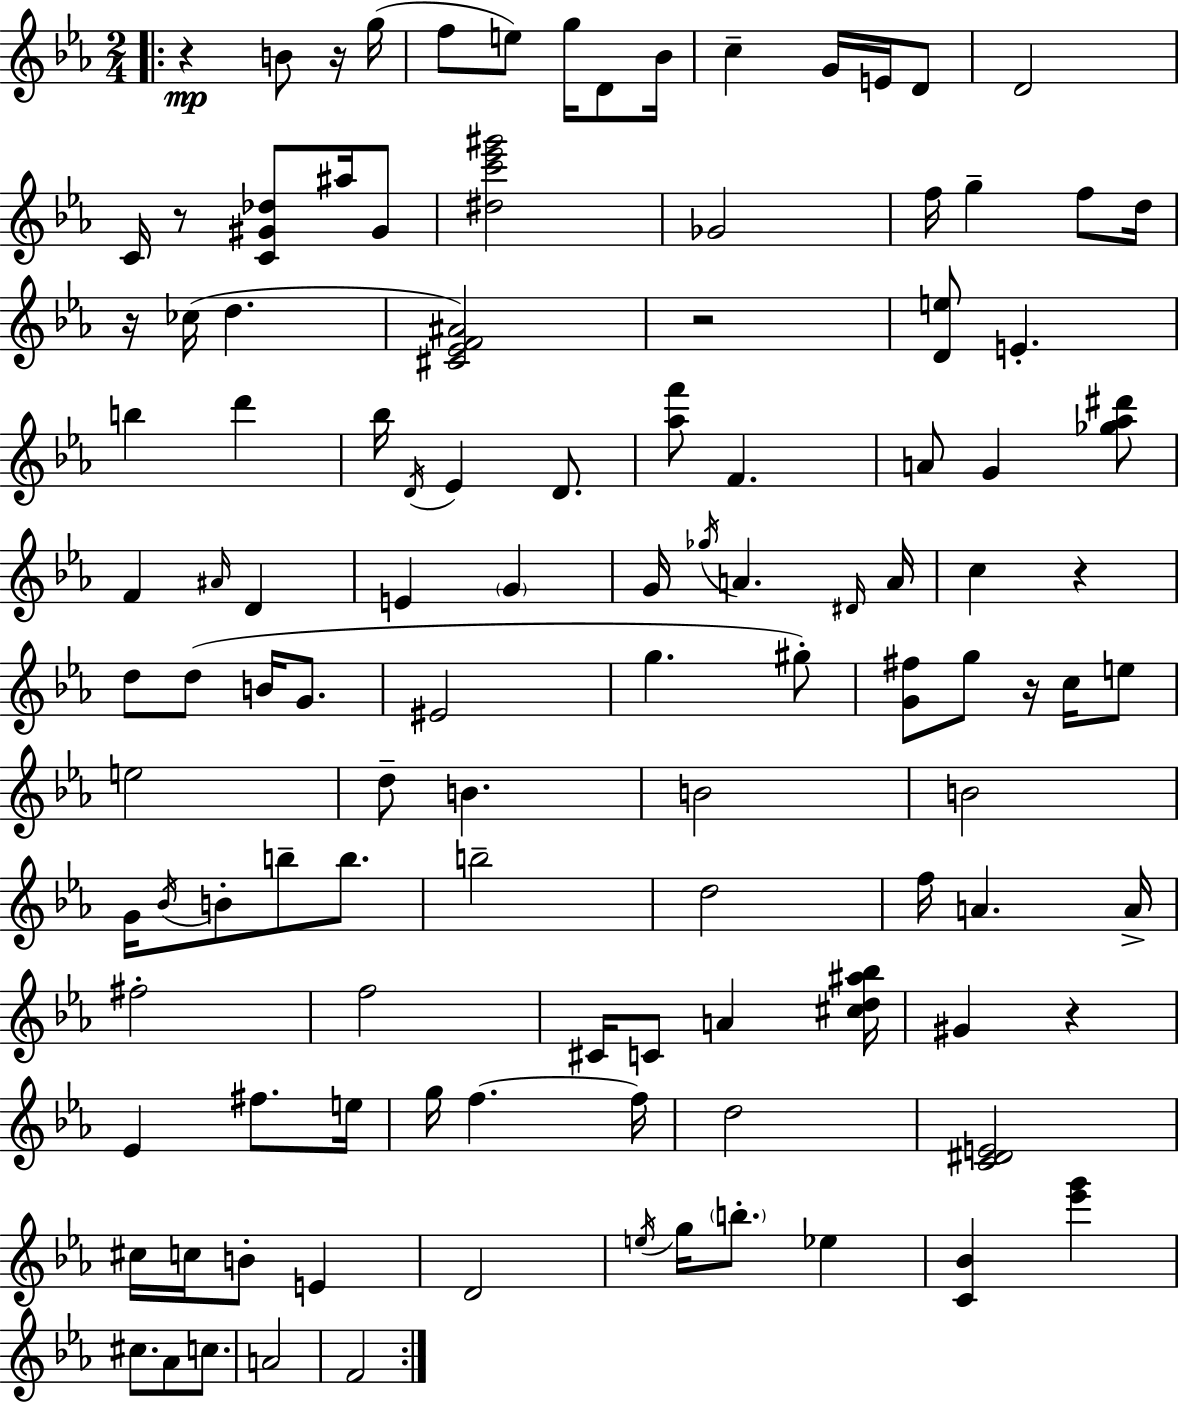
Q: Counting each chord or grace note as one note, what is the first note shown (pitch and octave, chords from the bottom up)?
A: B4